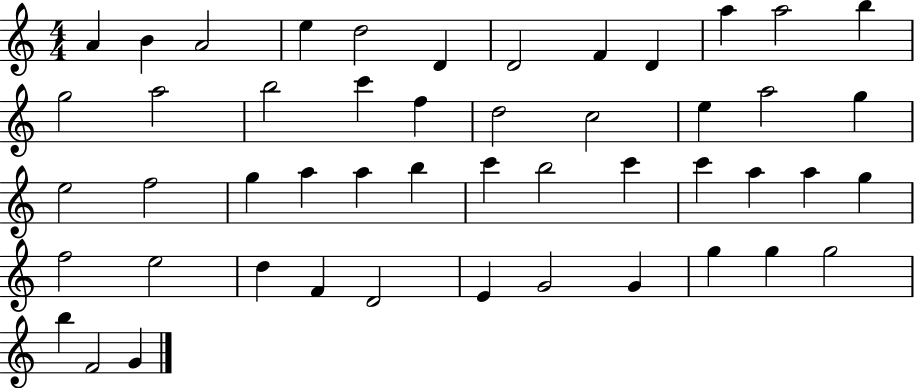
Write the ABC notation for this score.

X:1
T:
M:4/4
L:1/8
K:C
A2 B2 A4 | e2 d4 D2 | D4 F2 D2 | a2 a4 b2 |
g4 a4 | b4 c'2 f2 | d4 c4 | e2 a4 g2 |
e4 f4 | g2 a2 a2 b2 | c'2 b4 c'2 | c'2 a2 a2 g2 |
f4 e4 | d2 F2 D4 | E2 G4 G2 | g2 g2 g4 |
b2 F4 G2 |]